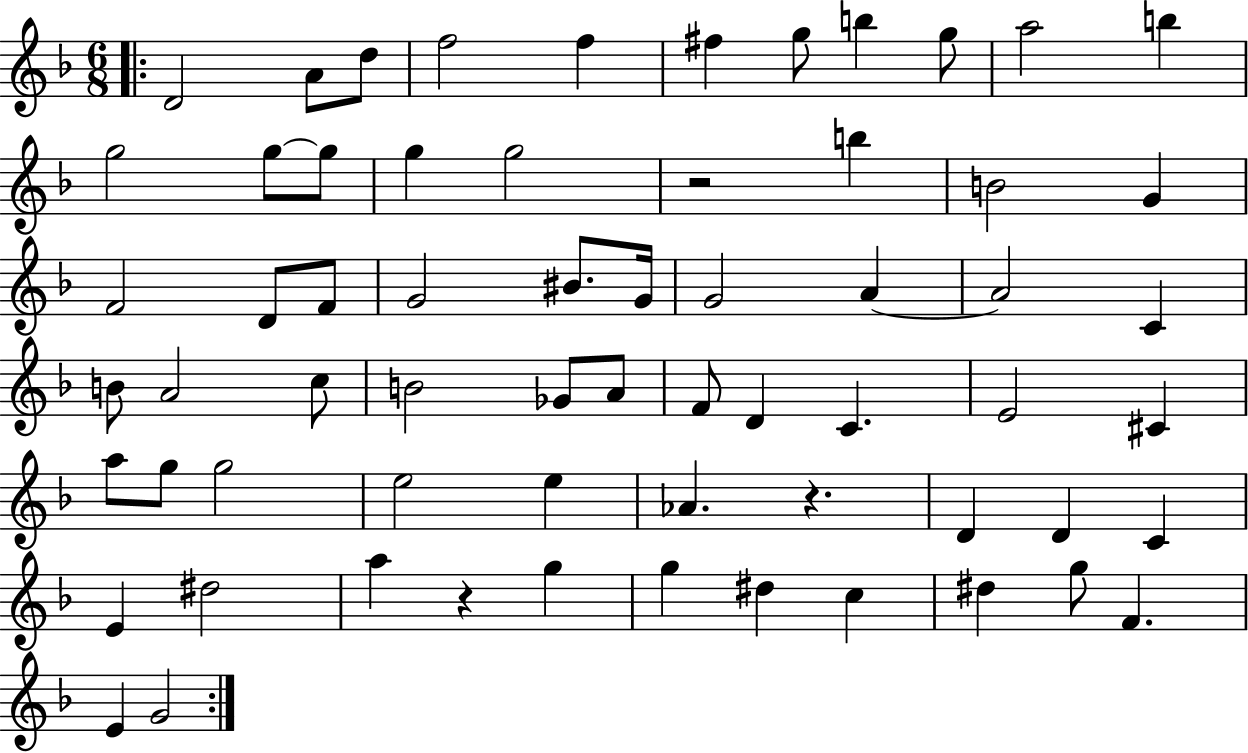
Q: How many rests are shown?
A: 3